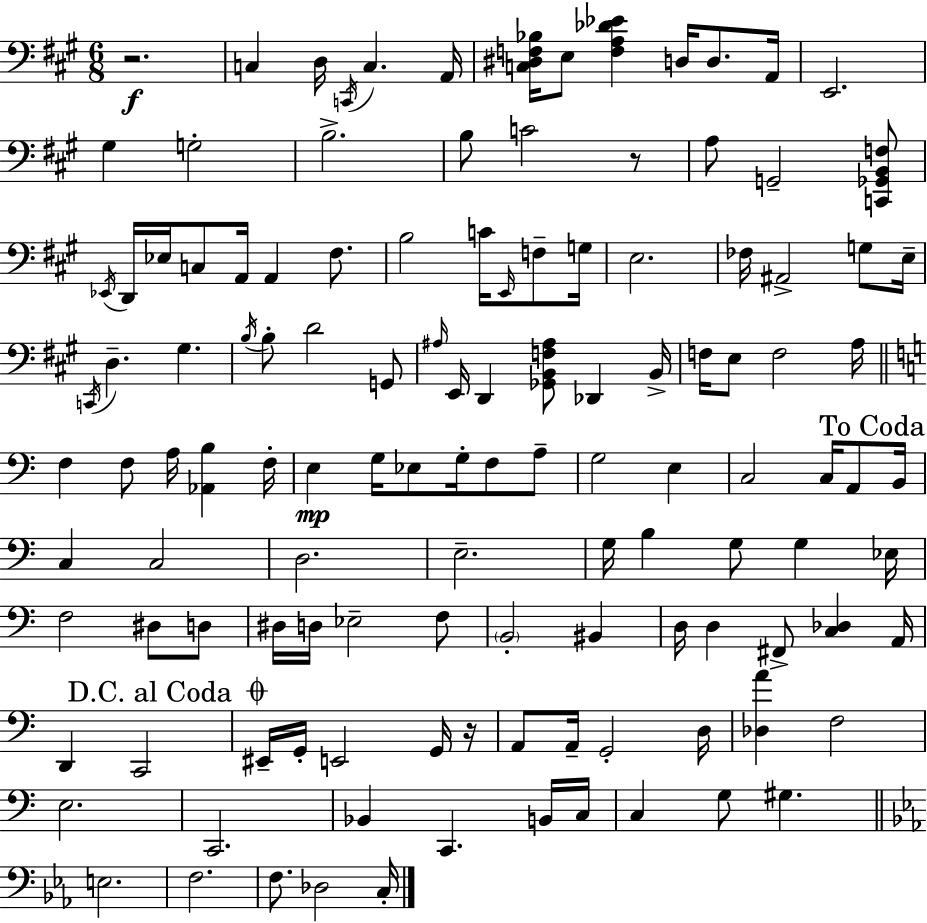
{
  \clef bass
  \numericTimeSignature
  \time 6/8
  \key a \major
  r2.\f | c4 d16 \acciaccatura { c,16 } c4. a,16 | <c dis f bes>16 e8 <f a des' ees'>4 d16 d8. a,16 | e,2. | \break gis4 g2-. | b2.-> | b8 c'2 r8 | a8 g,2-- <c, ges, b, f>8 | \break \acciaccatura { ees,16 } d,16 ees16 c8 a,16 a,4 fis8. | b2 c'16 \grace { e,16 } f8-- g16 | e2. | fes16 ais,2-> g8 e16-- | \break \acciaccatura { c,16 } d4.-- gis4. | \acciaccatura { b16 } b8-. d'2 g,8 | \grace { ais16 } e,16 d,4 <ges, b, f ais>8 des,4 b,16-> | f16 e8 f2 a16 | \break \bar "||" \break \key a \minor f4 f8 a16 <aes, b>4 f16-. | e4\mp g16 ees8 g16-. f8 a8-- | g2 e4 | c2 c16 a,8 b,16 | \break \once \override Score.RehearsalMark.break-visibility = #begin-of-line-invisible \once \override Score.RehearsalMark.self-alignment-X = #RIGHT \mark "To Coda" c4 c2 | d2. | e2.-- | g16 b4 g8 g4 ees16 | \break f2 dis8 d8 | dis16 d16 ees2-- f8 | \parenthesize b,2-. bis,4 | d16 d4 fis,8-> <c des>4 a,16 | \break d,4 c,2 | \once \override Score.RehearsalMark.break-visibility = #begin-of-line-invisible \once \override Score.RehearsalMark.self-alignment-X = #RIGHT \mark "D.C. al Coda" <>^\markup { \musicglyph "scripts.coda" } eis,16-- g,16-. e,2 g,16 r16 | a,8 a,16-- g,2-. d16 | <des a'>4 f2 | \break e2. | c,2. | bes,4 c,4. b,16 c16 | c4 g8 gis4. | \break \bar "||" \break \key ees \major e2. | f2. | f8. des2 c16-. | \bar "|."
}